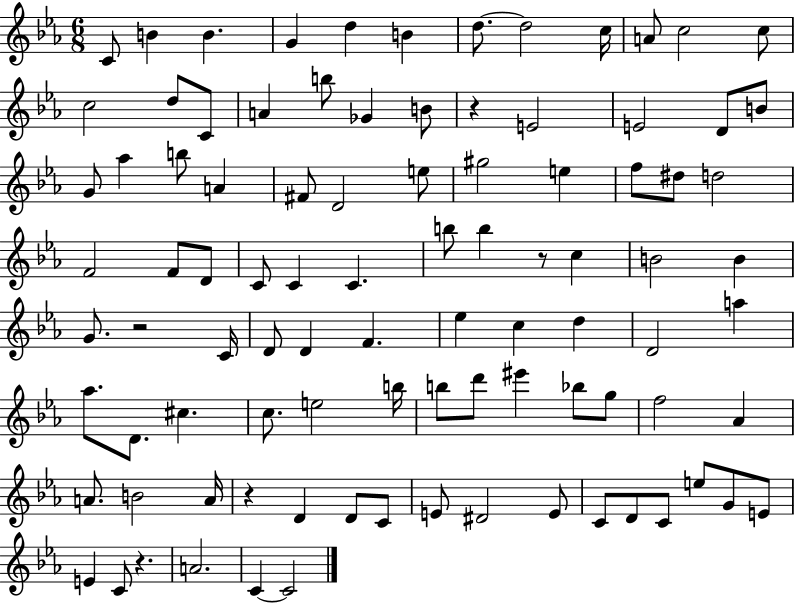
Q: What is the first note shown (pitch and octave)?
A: C4